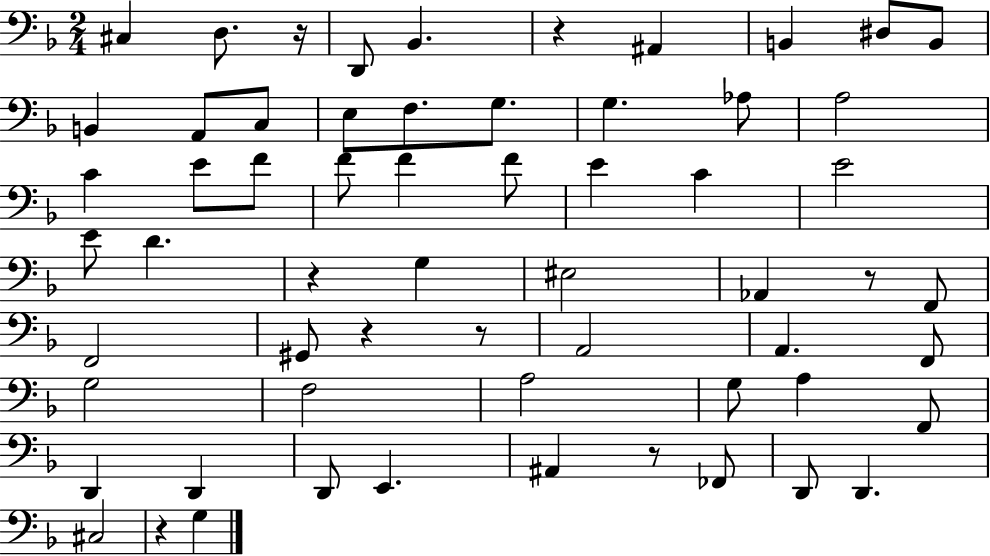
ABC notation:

X:1
T:
M:2/4
L:1/8
K:F clef=bass
^C,2 D,3/2 z/2 | D,, B,,3 | z2 ^A,,2 | =B,,2 ^D, =B,, |
=B,,2 A,, C, | E, F,3/2 G,3/2 | G,3 _A, | A,4 |
C2 E F | F F2 F | E2 C2 | E4 |
E D3 | z2 G,2 | ^E,4 | _A,,2 z F,, |
F,,4 | ^G,, z2 z | A,,4 | A,,3 F,, |
G,4 | F,4 | A,4 | G, A,2 F,, |
D,,2 D,,2 | D,, E,,3 | ^A,,2 z _F,, | D,, D,,3 |
^C,4 | z2 G,2 |]